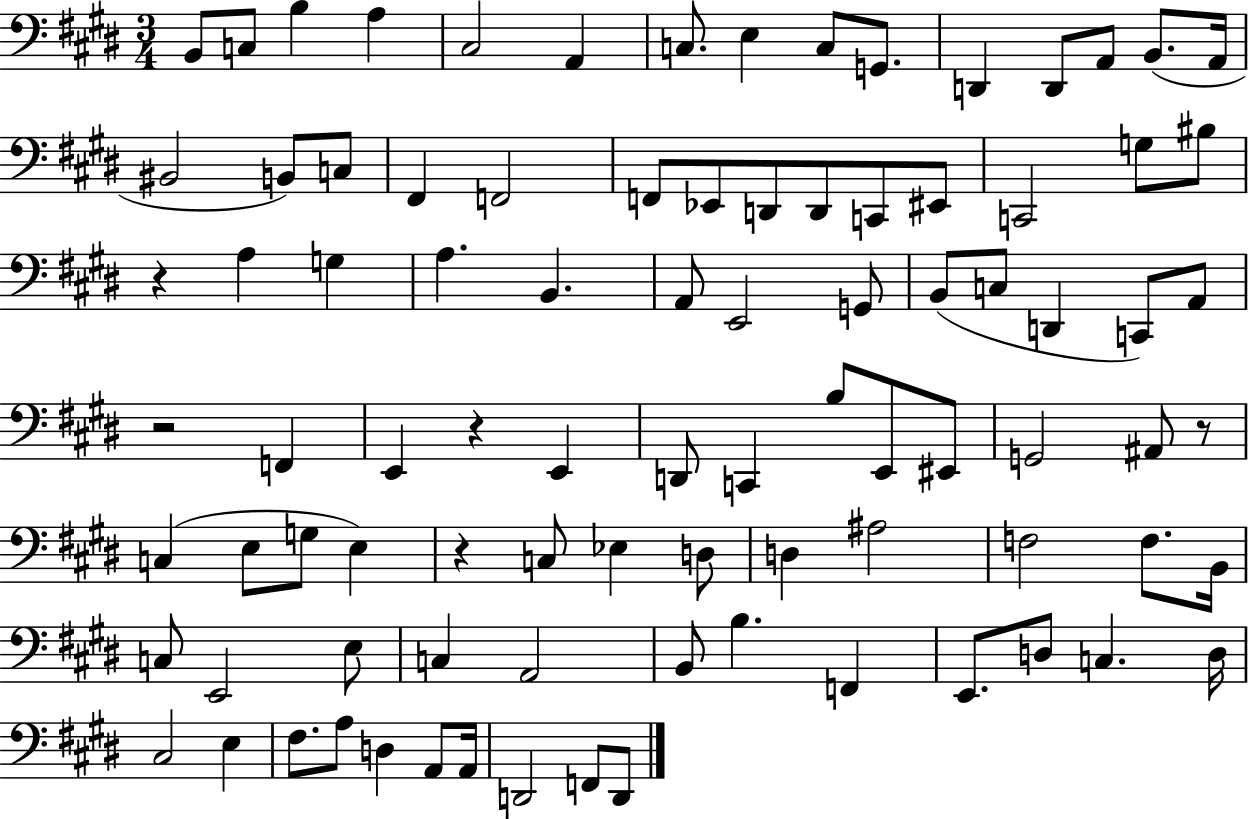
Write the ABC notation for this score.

X:1
T:
M:3/4
L:1/8
K:E clef=bass
B,, =C, B,2 A,2 | C,4 A,,2 | =C,3/2 E,2 =C, =G,,3/2 | =D,,2 =D,, A,, (B,,3/2 A,,/2 |
^B,,4 =B,,) =C, | F,,2 =F,,4 | =F,, _E,, =D,, =D,, =C,, ^E,, | =C,,4 =G, ^B, |
z2 A,2 =G,2 | A,3 B,,3 | A,, E,,4 =G,, | (B,, =C, =D,,2 =C,,) A,, |
z4 =F,,2 | E,,2 z2 E,,2 | =D,, =C,,2 B, E,, ^E,, | =G,,4 ^A,, z |
(=C,2 E, =G, E,2) | z2 =C, _E,2 =D, | =D,2 ^A,4 | =F,4 =F,3/2 B,,/2 |
=C, E,,4 E, | =C,2 A,,4 | B,, B,3 =F,,2 | E,,3/2 =D, =C,3 =D,/2 |
C,4 E,2 | F,3/2 A, =D,2 A,, A,,/2 | =D,,4 =F,, =D,, |]